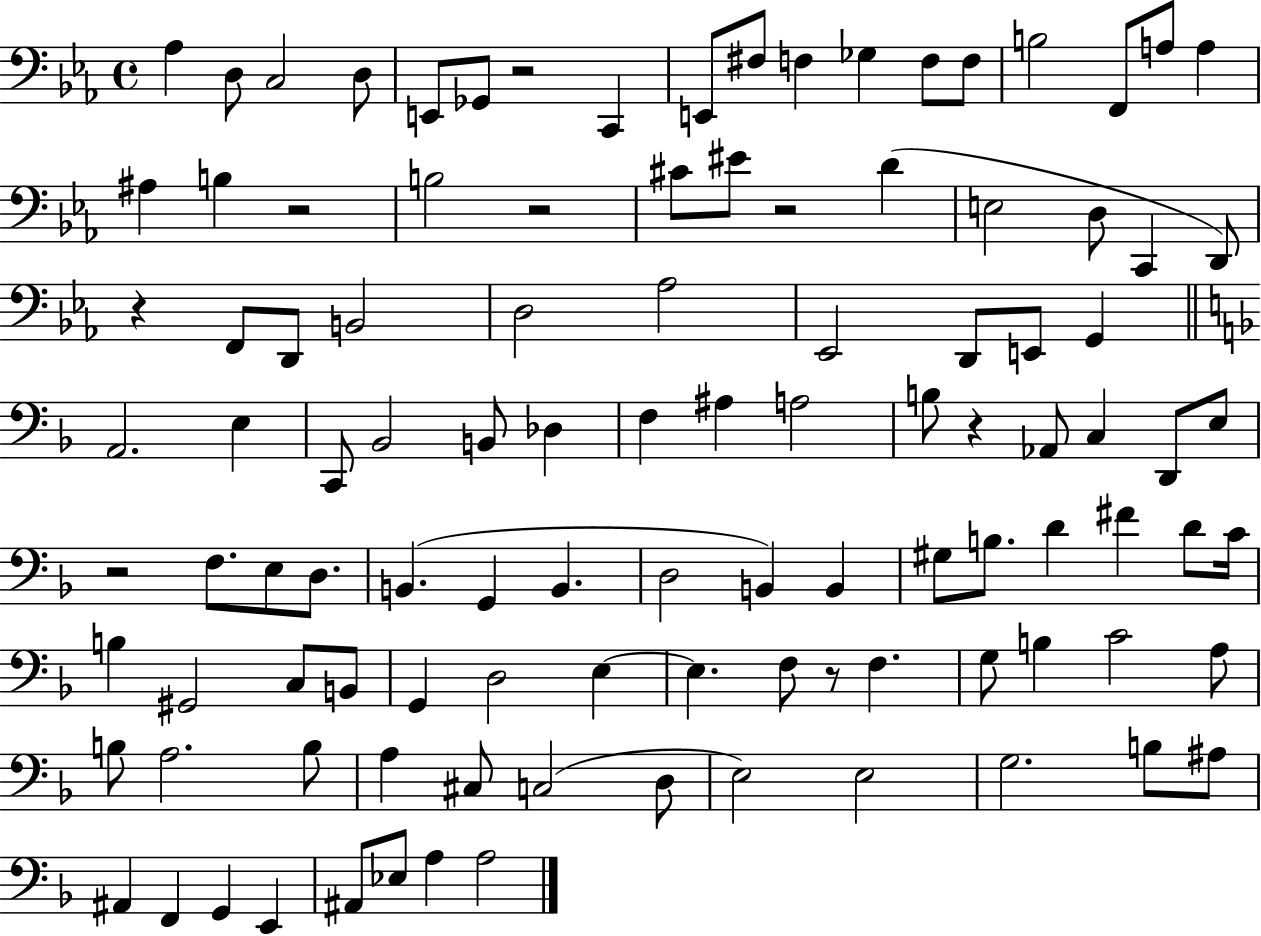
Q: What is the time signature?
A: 4/4